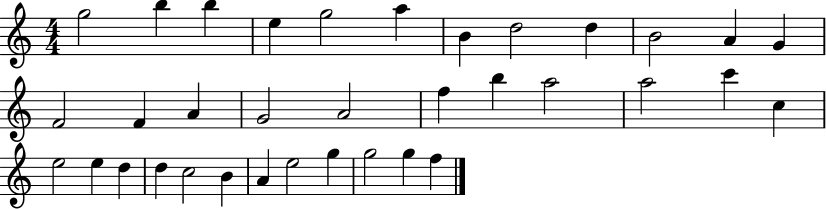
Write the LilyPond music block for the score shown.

{
  \clef treble
  \numericTimeSignature
  \time 4/4
  \key c \major
  g''2 b''4 b''4 | e''4 g''2 a''4 | b'4 d''2 d''4 | b'2 a'4 g'4 | \break f'2 f'4 a'4 | g'2 a'2 | f''4 b''4 a''2 | a''2 c'''4 c''4 | \break e''2 e''4 d''4 | d''4 c''2 b'4 | a'4 e''2 g''4 | g''2 g''4 f''4 | \break \bar "|."
}